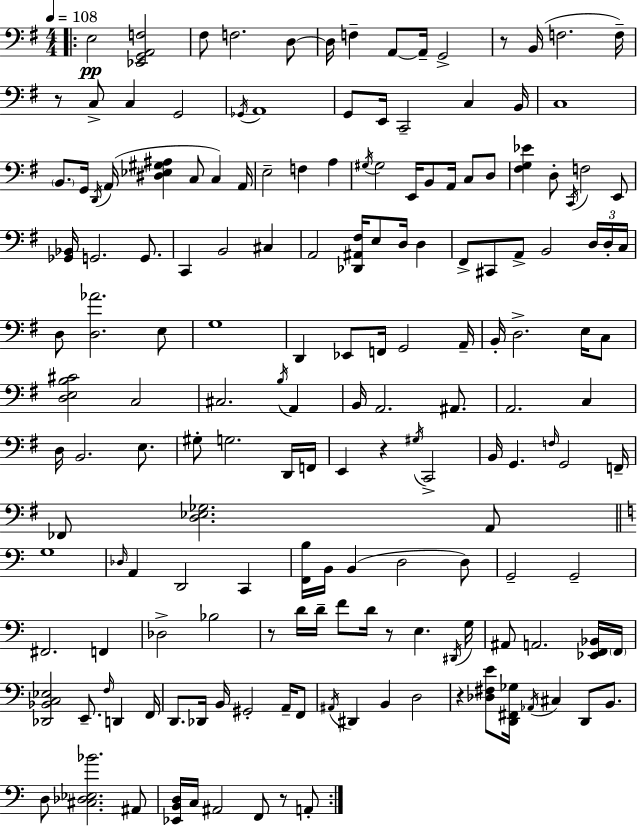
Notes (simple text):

E3/h [Eb2,G2,A2,F3]/h F#3/e F3/h. D3/e D3/s F3/q A2/e A2/s G2/h R/e B2/s F3/h. F3/s R/e C3/e C3/q G2/h {Gb2/s} A2/w G2/e E2/s C2/h C3/q B2/s C3/w B2/e. G2/s {D2/s} A2/s [D#3,Eb3,G#3,A#3]/q C3/e C3/q A2/s E3/h F3/q A3/q {G#3/s} G#3/h E2/s B2/e A2/s C3/e D3/e [F#3,G3,Eb4]/q D3/e {C2/s} F3/h E2/e [Gb2,Bb2]/s G2/h. G2/e. C2/q B2/h C#3/q A2/h [Db2,A#2,F#3]/s E3/e D3/s D3/q F#2/e C#2/e A2/e B2/h 3(D3/s D3/s C3/s) D3/e [D3,Ab4]/h. E3/e G3/w D2/q Eb2/e F2/s G2/h A2/s B2/s D3/h. E3/s C3/e [D3,E3,B3,C#4]/h C3/h C#3/h. {B3/s} A2/q B2/s A2/h. A#2/e. A2/h. C3/q D3/s B2/h. E3/e. G#3/e G3/h. D2/s F2/s E2/q R/q {G#3/s} C2/h B2/s G2/q. {F3/s} G2/h F2/s Fb2/e [D3,Eb3,Gb3]/h. A2/e G3/w {Db3/s} A2/q D2/h C2/q [F2,B3]/s B2/s B2/q D3/h D3/e G2/h G2/h F#2/h. F2/q Db3/h Bb3/h R/e D4/s D4/s F4/e D4/s R/e E3/q. {D#2/s} G3/s A#2/e A2/h. [Eb2,F2,Bb2]/s F2/s [Db2,Bb2,C3,Eb3]/h E2/e. {F3/s} D2/q F2/s D2/e. Db2/s B2/s G#2/h A2/s F2/e {A#2/s} D#2/q B2/q D3/h R/q [Db3,F#3,E4]/e [D2,F#2,Gb3]/s {Ab2/s} C#3/q D2/e B2/e. D3/e [C#3,Db3,Eb3,Bb4]/h. A#2/e [Eb2,B2,D3]/s C3/s A#2/h F2/e R/e A2/e